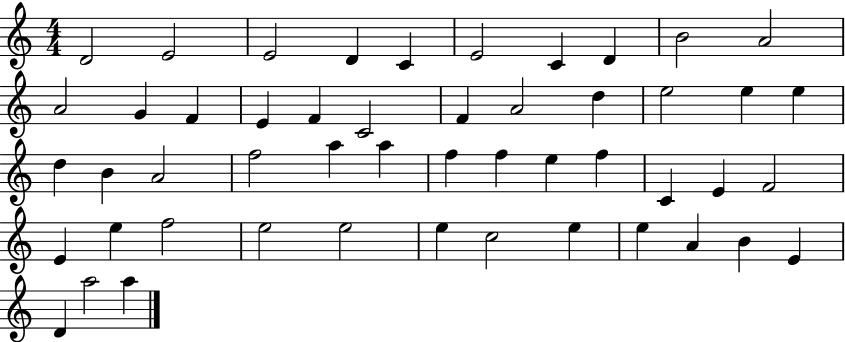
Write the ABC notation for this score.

X:1
T:
M:4/4
L:1/8
K:C
D4 E4 | E4 D2 C2 | E4 C2 D2 | B4 A4 |
A4 G2 F2 | E2 F2 C4 | F2 A4 d2 | e4 e2 e2 |
d2 B2 A4 | f4 a2 a2 | f2 f2 e2 f2 | C2 E2 F4 |
E2 e2 f4 | e4 e4 | e2 c4 e2 | e2 A2 B2 E2 |
D2 a4 a2 |]